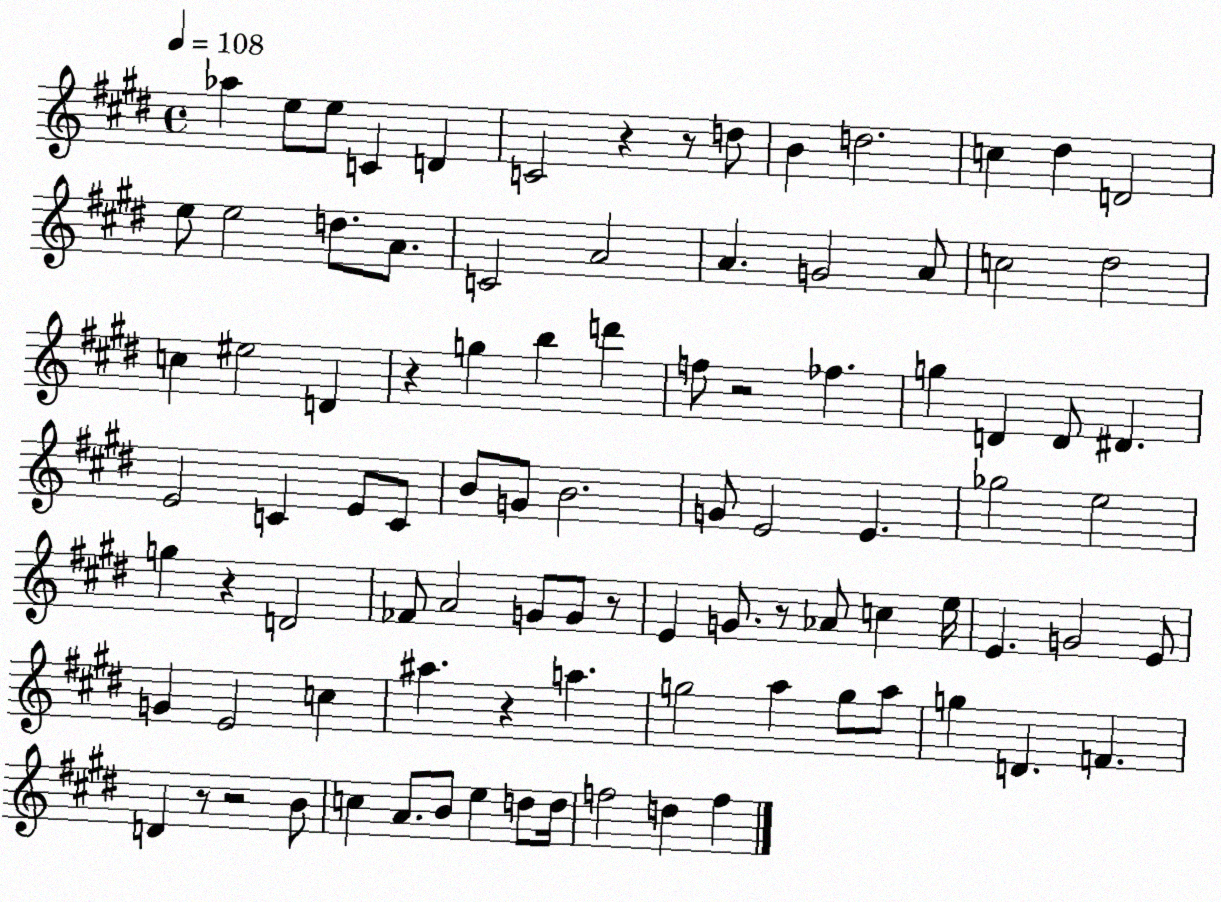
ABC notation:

X:1
T:
M:C
L:1/8
Q:1/4=108
K:E
_a2 e e =C2 =D2 | =C4 z2 z =d | B2 =d6 | =c2 d2 =D4 |
e e4 =d3/2 A3/2 | =C4 A4 | A3 =G4 A | =c4 d4 |
=c2 ^e4 =D2 | z2 =g2 b2 =d'2 | =f z4 _f3 | =g2 =D2 =D ^D3 |
E4 =C2 E =C | B =G B6 | =G E4 E3 | _g4 e4 |
=g2 z2 =D4 | _F A4 =G =G z | E2 =G3/2 z _A =c2 e/2 | E3 =G4 E |
=G2 E4 =c2 | ^a3 z2 =a3 | =g4 a2 =g a | =g2 =D3 =F3 |
=D2 z z4 B | =c2 A3/2 B e2 =d =d/2 | =f4 =d2 =f2 |]